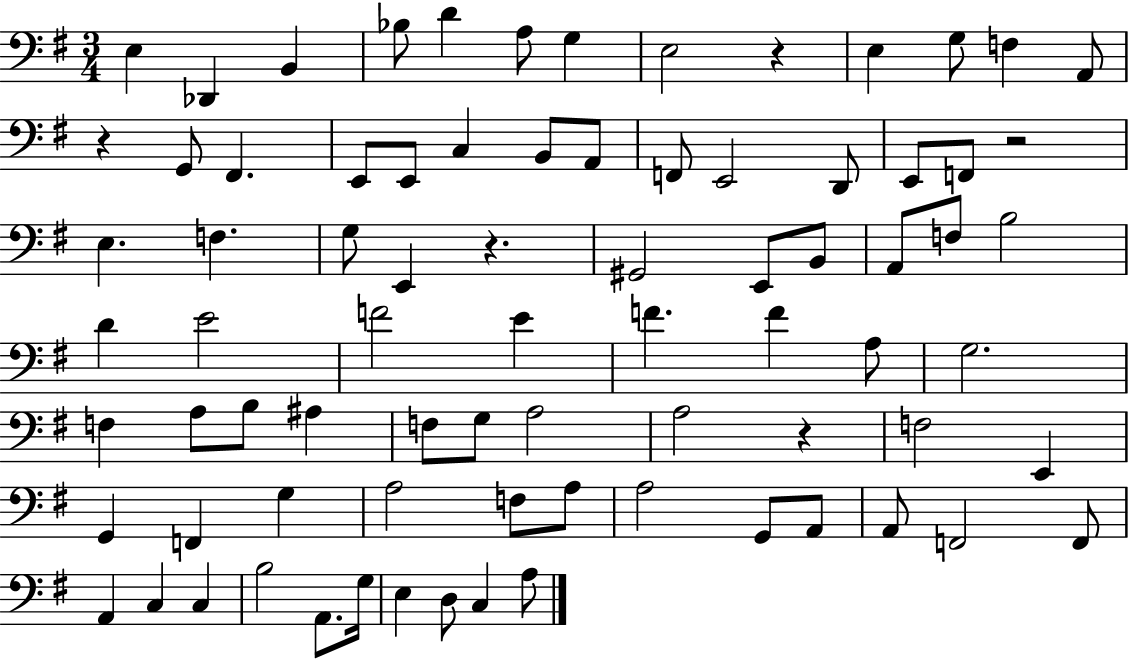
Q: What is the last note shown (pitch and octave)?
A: A3